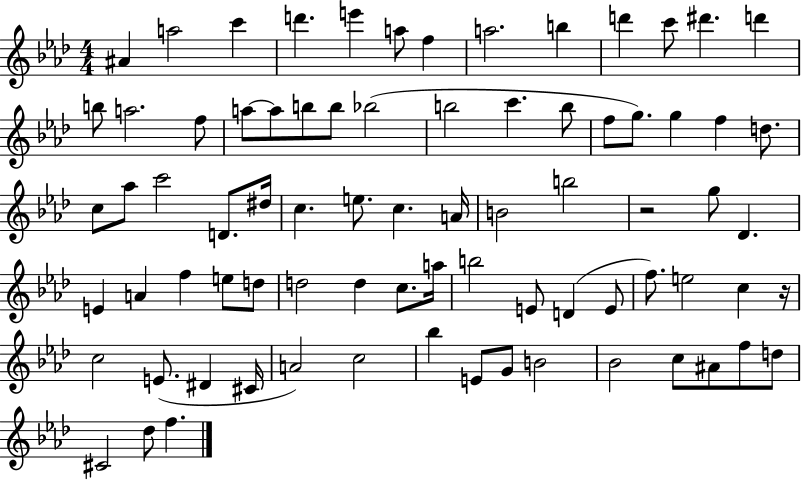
X:1
T:
M:4/4
L:1/8
K:Ab
^A2 =a4 c'2 | =d'3 =e'2 =a f2 | =a6 =b2 | =d'2 c' ^d'3 =d'2 |
=b =a6 f | =a- =a =b =b (_b4 | =b4 c'3 =b | f g3/2) g2 f2 =d3/2 |
c a c'4 =D3/2 ^d/2 | c3 =e3/2 c3 =A/2 | =B4 =b4 | z4 g D3 |
=E2 =A2 f2 =e =d | =d4 =d2 c3/2 =a/2 | =b4 =E (=D2 =E | f3/2) =e4 c2 z/2 |
c4 (=E3/2 ^D2 ^C/2 | =A4) c4 | b2 =E G =B4 | B4 c ^A f =d |
^C4 d f3 |]